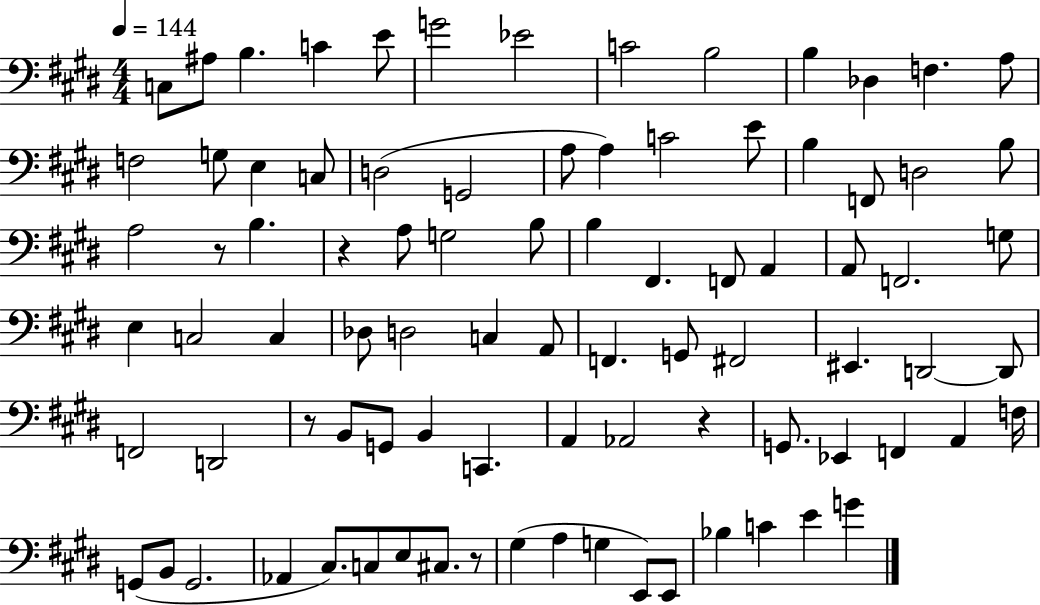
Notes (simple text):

C3/e A#3/e B3/q. C4/q E4/e G4/h Eb4/h C4/h B3/h B3/q Db3/q F3/q. A3/e F3/h G3/e E3/q C3/e D3/h G2/h A3/e A3/q C4/h E4/e B3/q F2/e D3/h B3/e A3/h R/e B3/q. R/q A3/e G3/h B3/e B3/q F#2/q. F2/e A2/q A2/e F2/h. G3/e E3/q C3/h C3/q Db3/e D3/h C3/q A2/e F2/q. G2/e F#2/h E#2/q. D2/h D2/e F2/h D2/h R/e B2/e G2/e B2/q C2/q. A2/q Ab2/h R/q G2/e. Eb2/q F2/q A2/q F3/s G2/e B2/e G2/h. Ab2/q C#3/e. C3/e E3/e C#3/e. R/e G#3/q A3/q G3/q E2/e E2/e Bb3/q C4/q E4/q G4/q